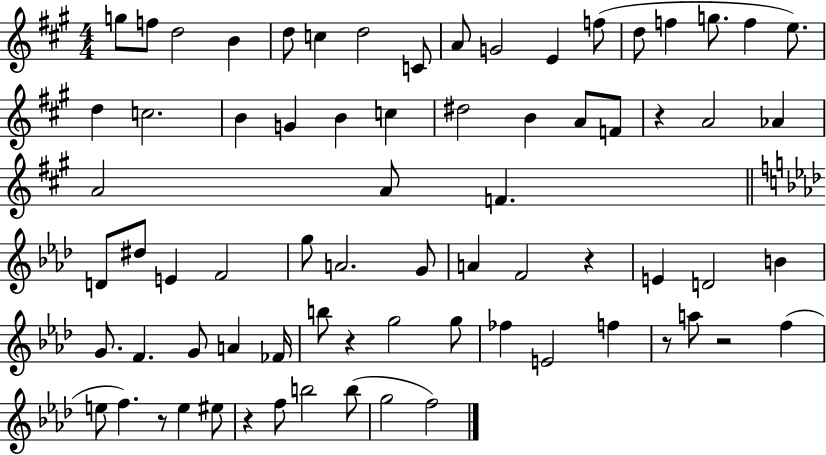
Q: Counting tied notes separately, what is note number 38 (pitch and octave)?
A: A4